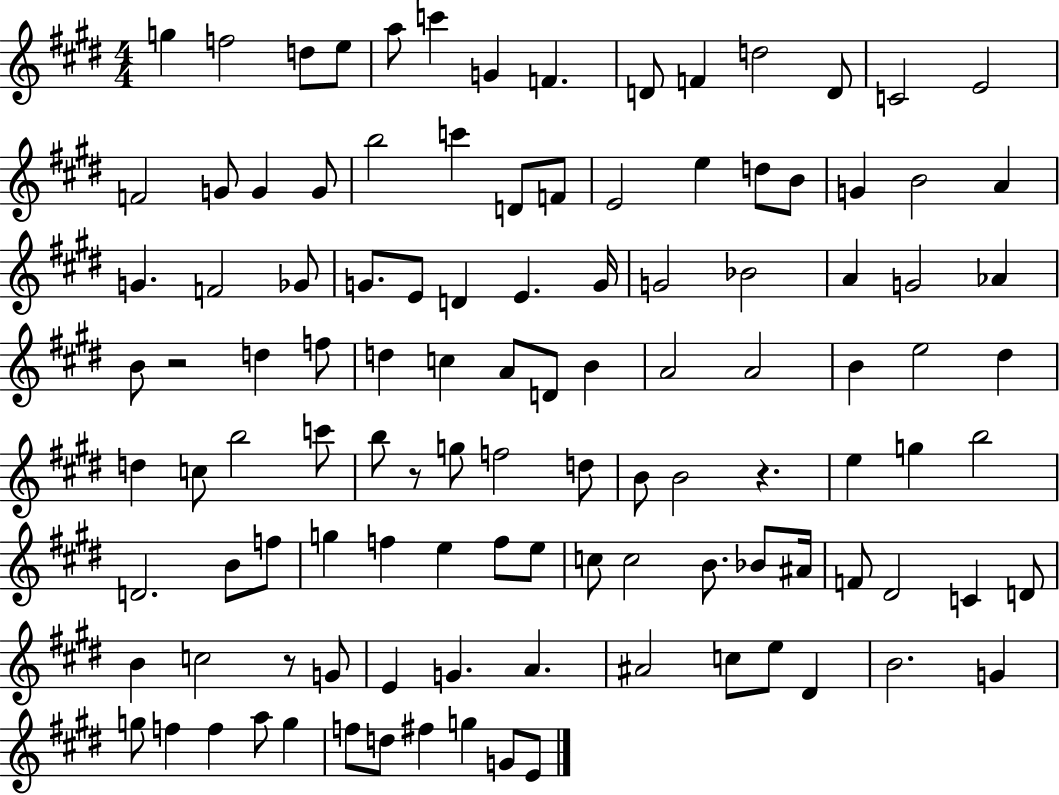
G5/q F5/h D5/e E5/e A5/e C6/q G4/q F4/q. D4/e F4/q D5/h D4/e C4/h E4/h F4/h G4/e G4/q G4/e B5/h C6/q D4/e F4/e E4/h E5/q D5/e B4/e G4/q B4/h A4/q G4/q. F4/h Gb4/e G4/e. E4/e D4/q E4/q. G4/s G4/h Bb4/h A4/q G4/h Ab4/q B4/e R/h D5/q F5/e D5/q C5/q A4/e D4/e B4/q A4/h A4/h B4/q E5/h D#5/q D5/q C5/e B5/h C6/e B5/e R/e G5/e F5/h D5/e B4/e B4/h R/q. E5/q G5/q B5/h D4/h. B4/e F5/e G5/q F5/q E5/q F5/e E5/e C5/e C5/h B4/e. Bb4/e A#4/s F4/e D#4/h C4/q D4/e B4/q C5/h R/e G4/e E4/q G4/q. A4/q. A#4/h C5/e E5/e D#4/q B4/h. G4/q G5/e F5/q F5/q A5/e G5/q F5/e D5/e F#5/q G5/q G4/e E4/e